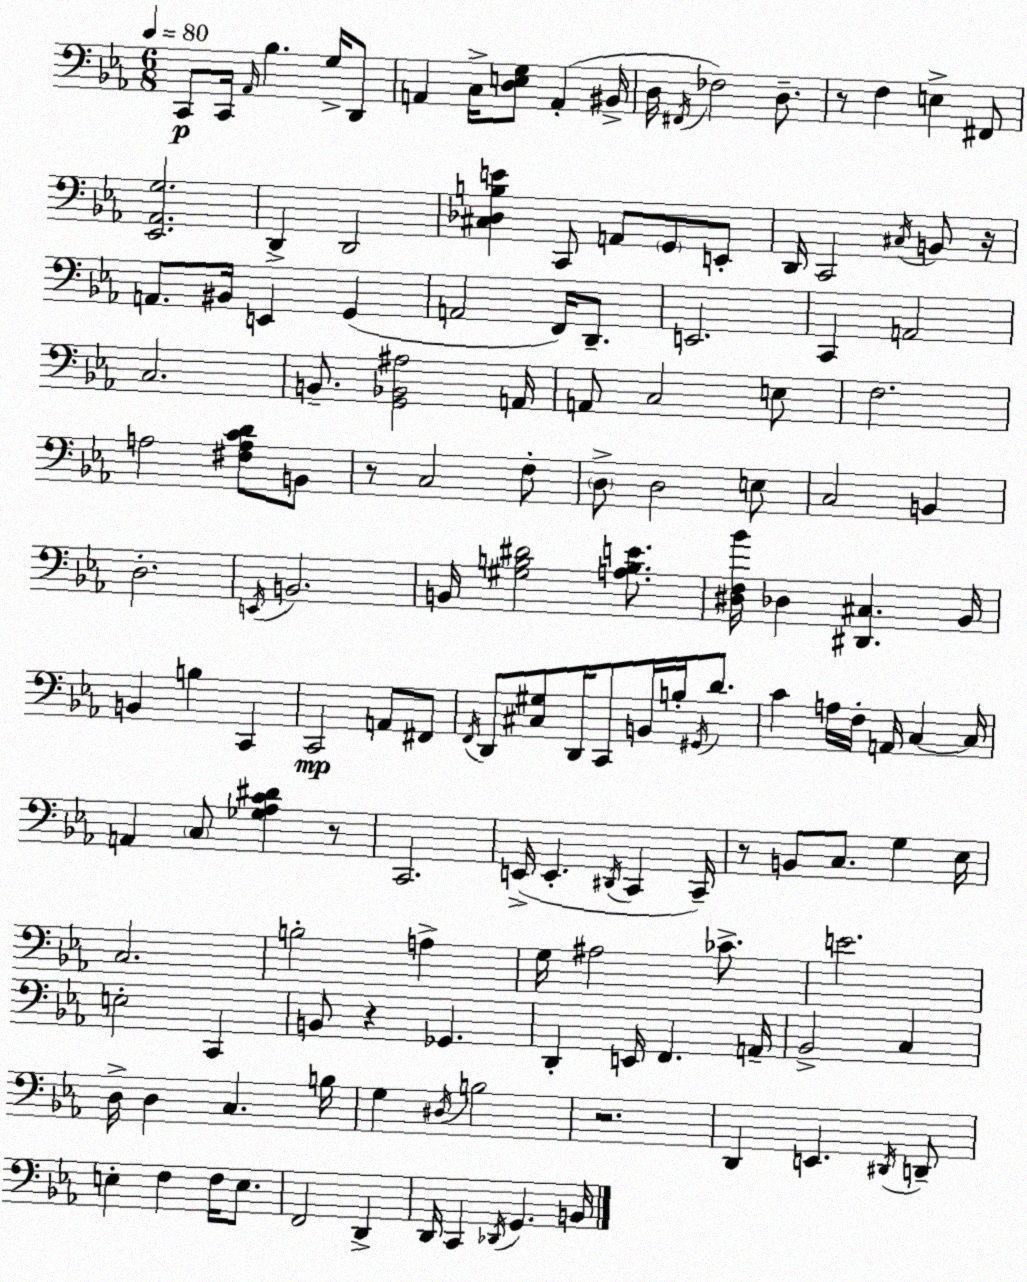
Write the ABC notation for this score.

X:1
T:
M:6/8
L:1/8
Q:1/4=80
K:Eb clef=bass
!p!C,, C,,/2 {A,,/2} B,3 !accent!G,/2 D,, | =A,,2 !accent!C,/2 [D,=E,G,] (.=A,,2 !accent!^B,,/2 | D,/2 {/^F,,/2} _F,4) !tenuto!D,3/2 | z F,2 !accent!=E,2 ^F,, |
[E,,A,,G,]6 | !accent!D,,2 D,,4 | [^C,_D,=B,=E]2 =C,, =A,, G,, .=E,, | D,,/2 C,,4 {/^C,/2} =B,, z/2 |
=A,,3/2 ^B,,/2 =E,,2 (G,,2 | =A,,4 F,,/2) !tenuto!D,,3/2 | =E,,6 | C,,2 =A,,4 |
C,6 | !tenuto!=B,,3/2 [G,,_B,,^A,]4 =A,,/2 | =A,, C,4 =E, | F,6 |
=A,4 [^F,=A,CD] =B,, | z C,4 .F, | !accent!D, D,4 =E, | C,4 =B,,2 |
.D,6 | {/=E,,/2} =B,,6 | =B,,/2 [^G,=B,^D]4 [=A,=B,=E]3/2 | [^D,F,B]/2 _D,2 [^D,,^C,]3 B,,/2 |
=B,,2 =B,2 C,,2 | !mp!C,,4 =A,, ^F,, | {/F,,/2} D,, [^C,^G,] D,,/2 =C,, =B,,/2 .=B,/2 {/^G,,/2} D3/2 | C2 =A,/2 .F,/2 =A,,/2 C,2- C,/2 |
=A,,2 C, [_G,_A,C^D]2 z | C,,6 | (!accent!=E,,/2 .=E,,3 {/^D,,/2} C,,2 !tenuto!C,,/2) | z =B,, C,3/2 G,2 E,/2 |
C,6 | .=B,4 !accent!=A,2 | G,/2 ^A,4 !accent!_C3/2 | =E6 |
.=E,4 C,,2 | =B,, z2 _G,,3 | .D,,2 =E,,/2 F,,3 !tenuto!=A,,/2 | !accent!B,,4 C,2 |
!accent!D,/2 D,2 C,3 =B,/2 | G,2 {/^D,/2} =B,4 | z6 | D,,2 =E,,3 {/^D,,/2} !tenuto!=D,, |
.=E,2 F,2 F,/2 =E,3/2 | F,,4 !accent!D,,2 | D,,/2 C,,2 {/_D,,/2} G,,3 =B,,/2 |]